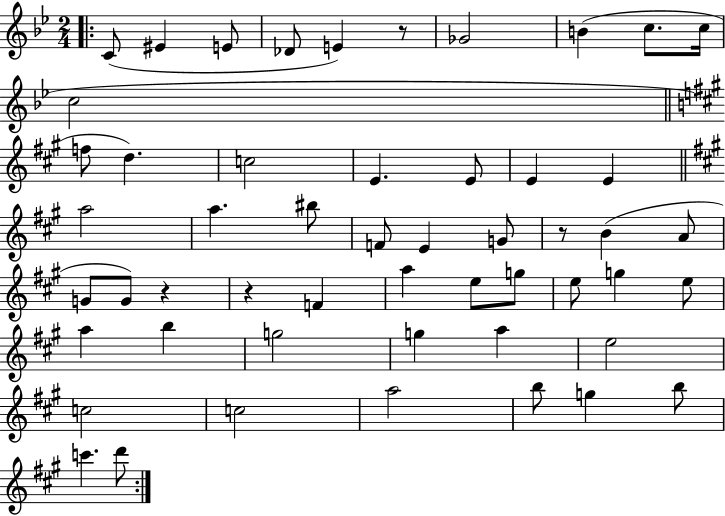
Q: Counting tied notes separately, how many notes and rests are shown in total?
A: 52